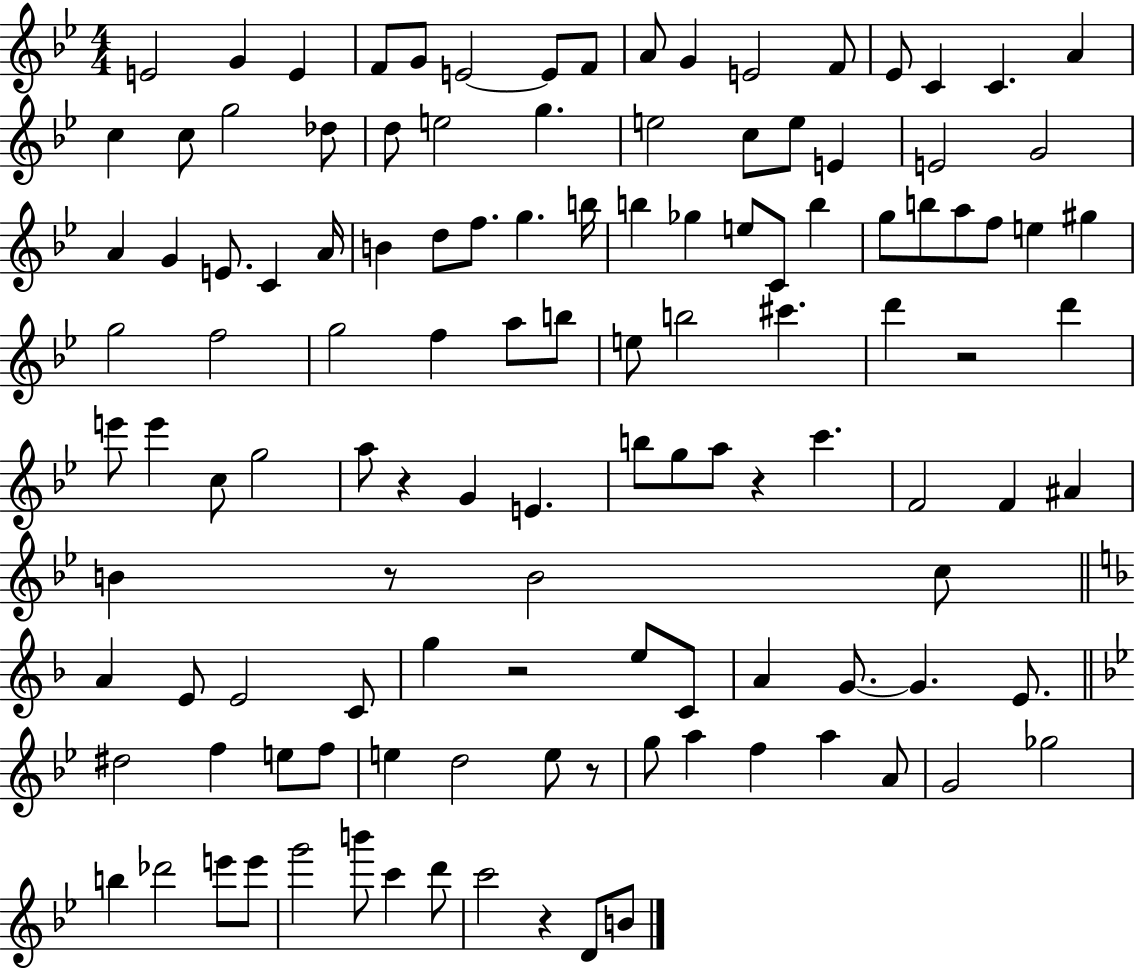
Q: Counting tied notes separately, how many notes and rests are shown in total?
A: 121